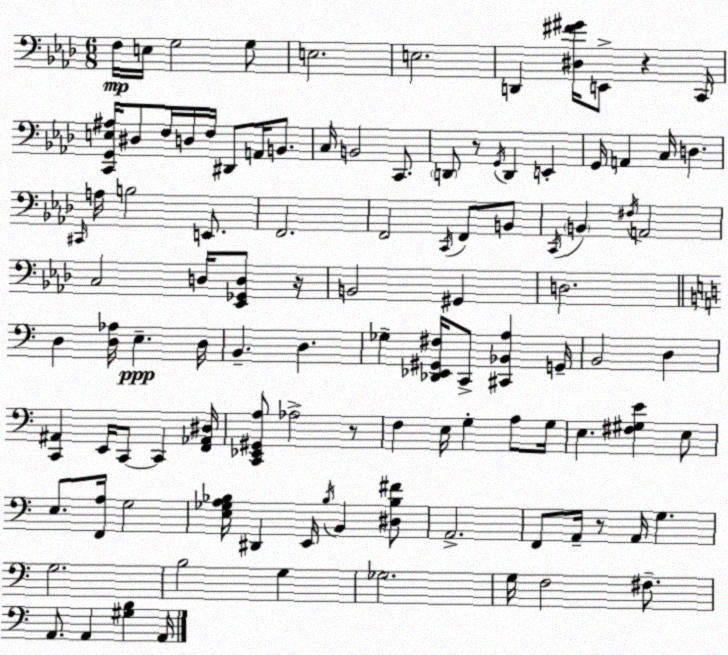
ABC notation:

X:1
T:
M:6/8
L:1/8
K:Ab clef=bass
!mp!F,/2 =E,/2 G,4 G, | =E,6 | =E,6 | =D,,2 [^D,^F^G]/2 !accent!=E,, z2 C,,/2 |
[C,,G,,=E,^A,]/2 ^D, F,/2 =D,/2 F,/2 ^D,, =A,,/2 =B,,3/2 | C,/2 =B,,4 C,,3/2 | =D,, z {/G,,/2} =D,,2 .=E,,2 | G,,/2 =A,,2 C,/2 =D,3 |
{^C,,/2} =A,/2 =B,4 =E,,3/2 | F,,6 | F,,4 {/C,,/2} F,, =B,, | {/C,,/2} =B,,2 {/^F,/2} =A,,4 |
C,4 =D,/2 [E,,_G,,=D,] z/2 | =B,,4 ^G,,2 | =D,6 ||
K:C clef=bass
D,2 [D,_A,]/2 !ppp!!tenuto!E,3 D,/2 | !tenuto!B,,3 D,3 | !tenuto!_G,2 [_D,,_E,,^G,,^F,]/2 !accent!C,, [^C,,_B,,A,]2 !tenuto!=G,,/2 | B,,4 D,2 |
[C,,^A,,]2 E,,/2 C,,- C,,2 [F,,_A,,^D,]/2 | [C,,_E,,^G,,A,] !accent!_A,4 z | F,2 E,/2 .G,2 A, G,/2 | E,3 [^F,^G,E]2 E, |
E,3/2 [F,,A,]/2 G,4 | [E,_G,A,_B,]/2 ^D,,2 E,,/2 {/_B,/2} =B,,2 [^D,_B,^F] | !accent!A,,6 | F,, !tenuto!A,,/2 z A,,/2 G,3 |
G,6 | B,4 G,2 | _G,6 | G,/2 F,4 !tenuto!^F,3/2 |
A,,3/2 A,,2 [^G,B,]2 A,,/2 |]